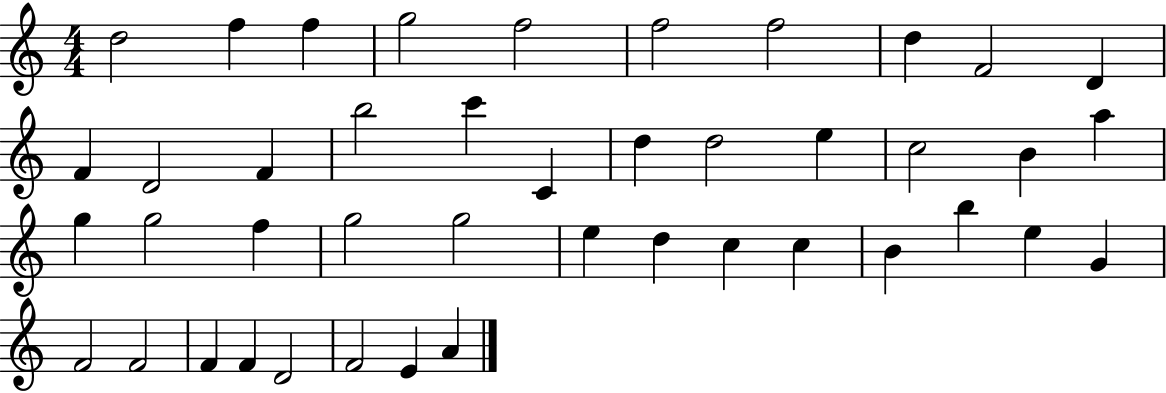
{
  \clef treble
  \numericTimeSignature
  \time 4/4
  \key c \major
  d''2 f''4 f''4 | g''2 f''2 | f''2 f''2 | d''4 f'2 d'4 | \break f'4 d'2 f'4 | b''2 c'''4 c'4 | d''4 d''2 e''4 | c''2 b'4 a''4 | \break g''4 g''2 f''4 | g''2 g''2 | e''4 d''4 c''4 c''4 | b'4 b''4 e''4 g'4 | \break f'2 f'2 | f'4 f'4 d'2 | f'2 e'4 a'4 | \bar "|."
}